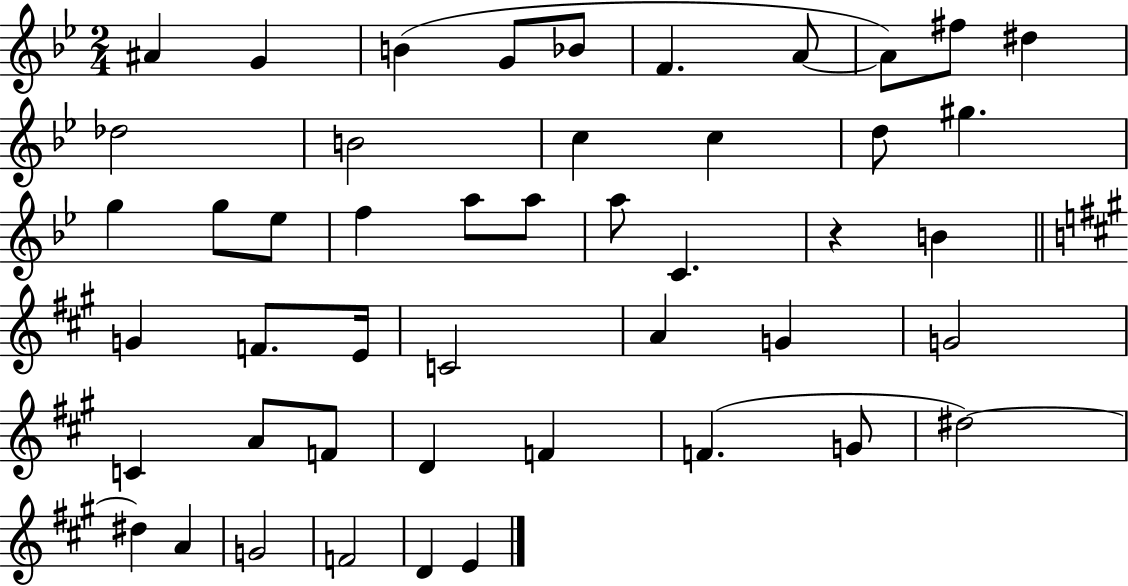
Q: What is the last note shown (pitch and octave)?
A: E4